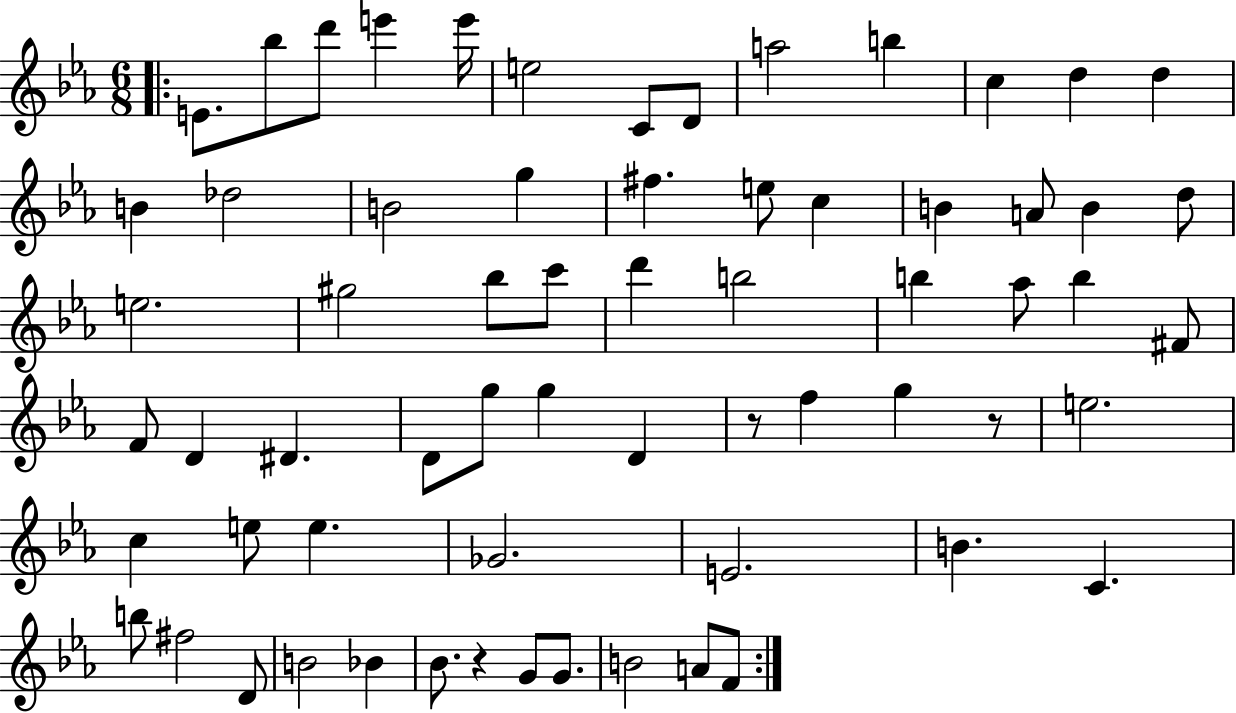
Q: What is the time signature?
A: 6/8